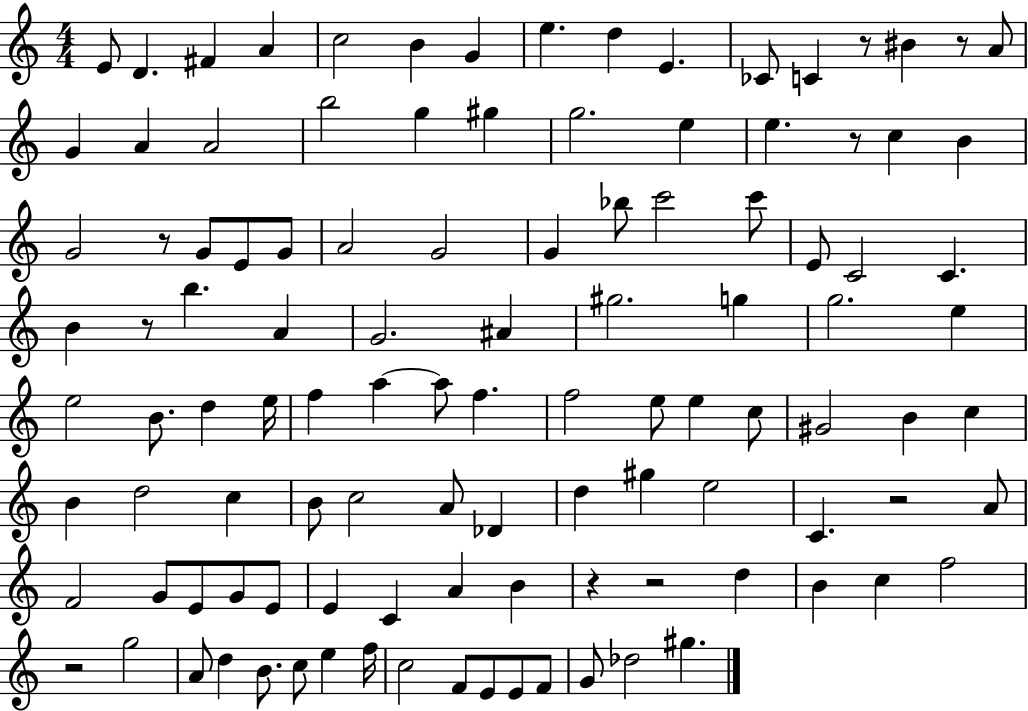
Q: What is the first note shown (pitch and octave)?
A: E4